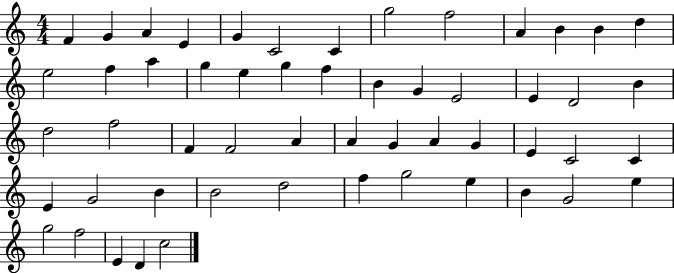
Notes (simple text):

F4/q G4/q A4/q E4/q G4/q C4/h C4/q G5/h F5/h A4/q B4/q B4/q D5/q E5/h F5/q A5/q G5/q E5/q G5/q F5/q B4/q G4/q E4/h E4/q D4/h B4/q D5/h F5/h F4/q F4/h A4/q A4/q G4/q A4/q G4/q E4/q C4/h C4/q E4/q G4/h B4/q B4/h D5/h F5/q G5/h E5/q B4/q G4/h E5/q G5/h F5/h E4/q D4/q C5/h